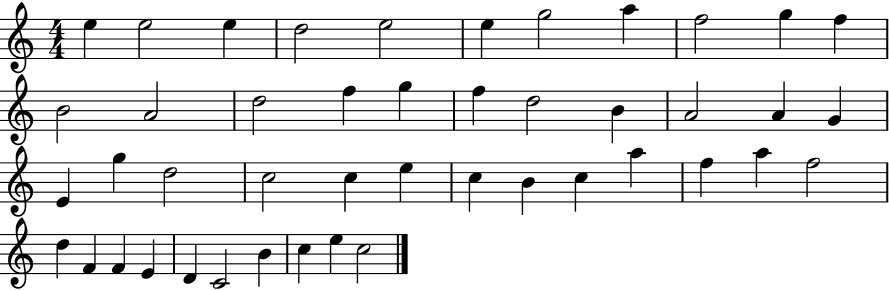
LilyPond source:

{
  \clef treble
  \numericTimeSignature
  \time 4/4
  \key c \major
  e''4 e''2 e''4 | d''2 e''2 | e''4 g''2 a''4 | f''2 g''4 f''4 | \break b'2 a'2 | d''2 f''4 g''4 | f''4 d''2 b'4 | a'2 a'4 g'4 | \break e'4 g''4 d''2 | c''2 c''4 e''4 | c''4 b'4 c''4 a''4 | f''4 a''4 f''2 | \break d''4 f'4 f'4 e'4 | d'4 c'2 b'4 | c''4 e''4 c''2 | \bar "|."
}